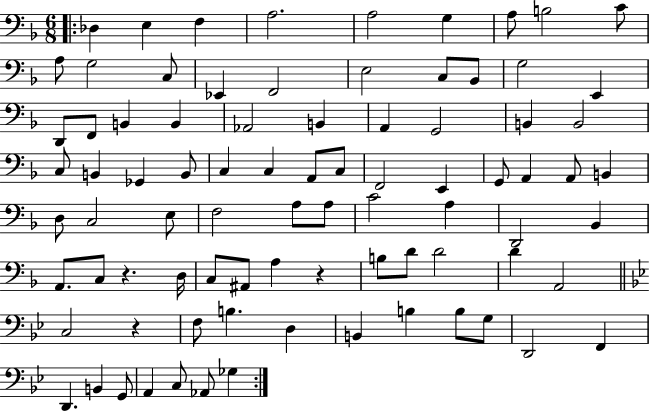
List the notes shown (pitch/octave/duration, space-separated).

Db3/q E3/q F3/q A3/h. A3/h G3/q A3/e B3/h C4/e A3/e G3/h C3/e Eb2/q F2/h E3/h C3/e Bb2/e G3/h E2/q D2/e F2/e B2/q B2/q Ab2/h B2/q A2/q G2/h B2/q B2/h C3/e B2/q Gb2/q B2/e C3/q C3/q A2/e C3/e F2/h E2/q G2/e A2/q A2/e B2/q D3/e C3/h E3/e F3/h A3/e A3/e C4/h A3/q D2/h Bb2/q A2/e. C3/e R/q. D3/s C3/e A#2/e A3/q R/q B3/e D4/e D4/h D4/q A2/h C3/h R/q F3/e B3/q. D3/q B2/q B3/q B3/e G3/e D2/h F2/q D2/q. B2/q G2/e A2/q C3/e Ab2/e Gb3/q